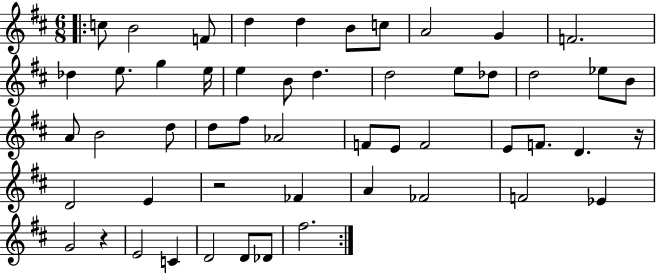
C5/e B4/h F4/e D5/q D5/q B4/e C5/e A4/h G4/q F4/h. Db5/q E5/e. G5/q E5/s E5/q B4/e D5/q. D5/h E5/e Db5/e D5/h Eb5/e B4/e A4/e B4/h D5/e D5/e F#5/e Ab4/h F4/e E4/e F4/h E4/e F4/e. D4/q. R/s D4/h E4/q R/h Fb4/q A4/q Fb4/h F4/h Eb4/q G4/h R/q E4/h C4/q D4/h D4/e Db4/e F#5/h.